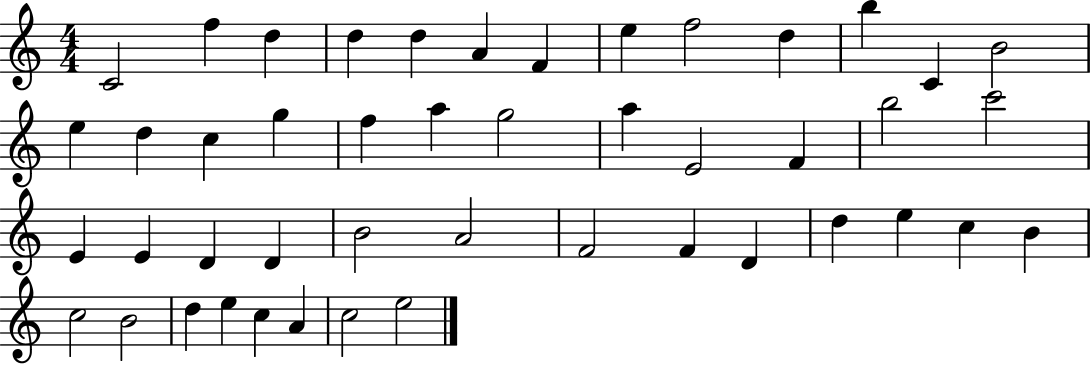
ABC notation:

X:1
T:
M:4/4
L:1/8
K:C
C4 f2 d2 | d2 d2 A2 F2 | e2 f4 d2 | b2 C2 B4 |
e2 d2 c2 g2 | f2 a2 g4 | a2 E4 F2 | b4 c'4 |
E2 E2 D2 D2 | B4 A4 | F4 F2 D2 | d2 e2 c2 B2 |
c4 B4 | d2 e2 c2 A2 | c4 e4 |]